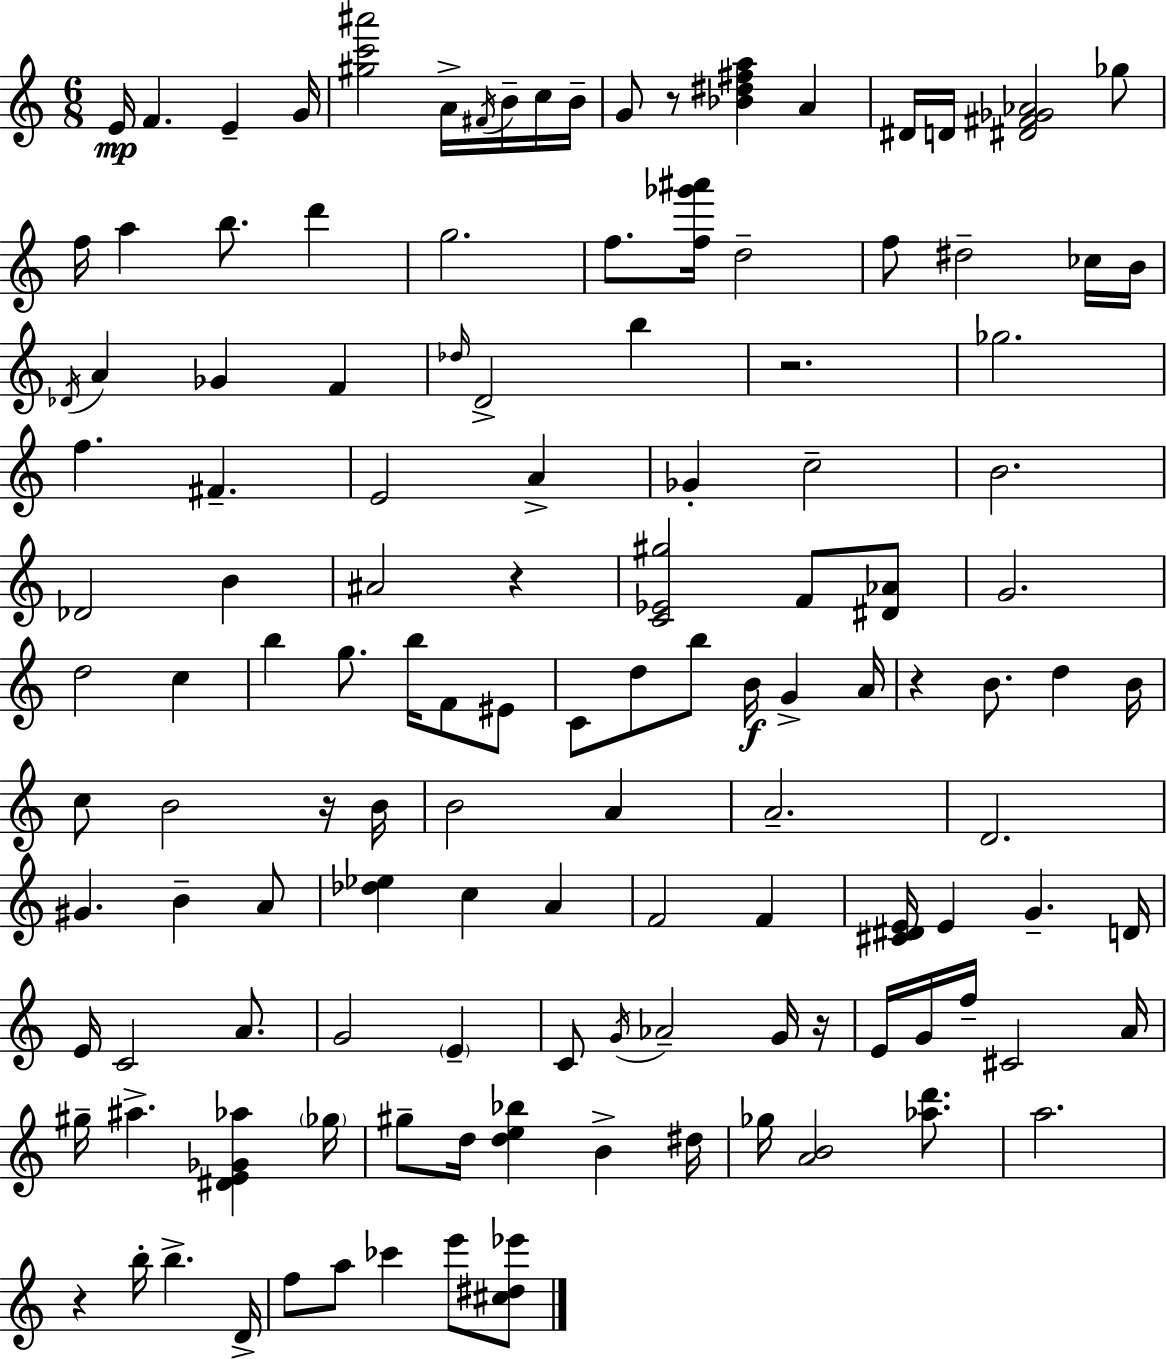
{
  \clef treble
  \numericTimeSignature
  \time 6/8
  \key a \minor
  e'16\mp f'4. e'4-- g'16 | <gis'' c''' ais'''>2 a'16-> \acciaccatura { fis'16 } b'16-- c''16 b'16-- | g'8 r8 <bes' dis'' fis'' a''>4 a'4 | dis'16 d'16 <dis' fis' ges' aes'>2 ges''8 | \break f''16 a''4 b''8. d'''4 | g''2. | f''8. <f'' ges''' ais'''>16 d''2-- | f''8 dis''2-- ces''16 b'16 | \break \acciaccatura { des'16 } a'4 ges'4 f'4 | \grace { des''16 } d'2-> b''4 | r2. | ges''2. | \break f''4. fis'4.-- | e'2 a'4-> | ges'4-. c''2-- | b'2. | \break des'2 b'4 | ais'2 r4 | <c' ees' gis''>2 f'8 <dis' aes'>8 | g'2. | \break d''2 c''4 | b''4 g''8. b''16 f'8 eis'8 | c'8 d''8 b''8 b'16\f g'4-> a'16 | r4 b'8. d''4 b'16 | \break c''8 b'2 r16 b'16 | b'2 a'4 | a'2.-- | d'2. | \break gis'4. b'4-- a'8 | <des'' ees''>4 c''4 a'4 | f'2 f'4 | <cis' dis' e'>16 e'4 g'4.-- d'16 | \break e'16 c'2 a'8. | g'2 \parenthesize e'4-- | c'8 \acciaccatura { g'16 } aes'2-- g'16 r16 | e'16 g'16 f''16-- cis'2 a'16 | \break gis''16-- ais''4.-> <dis' e' ges' aes''>4 \parenthesize ges''16 | gis''8-- d''16 <d'' e'' bes''>4 b'4-> dis''16 | ges''16 <a' b'>2 <aes'' d'''>8. | a''2. | \break r4 b''16-. b''4.-> d'16-> | f''8 a''8 ces'''4 e'''8 <cis'' dis'' ees'''>8 | \bar "|."
}